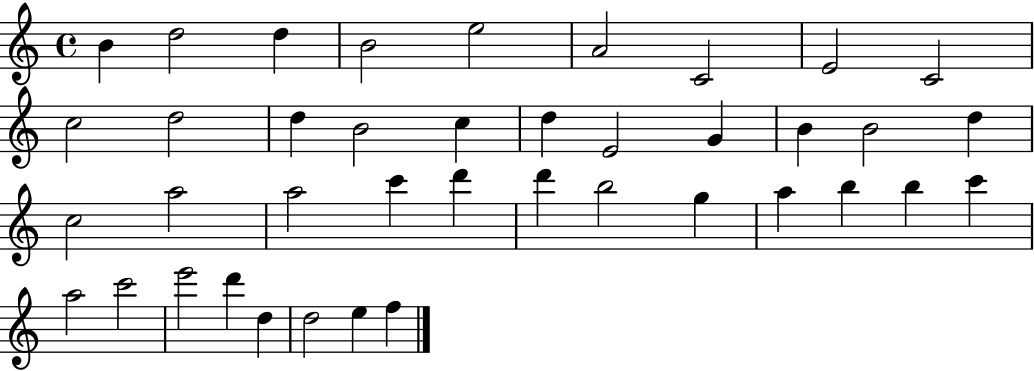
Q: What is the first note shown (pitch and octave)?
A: B4